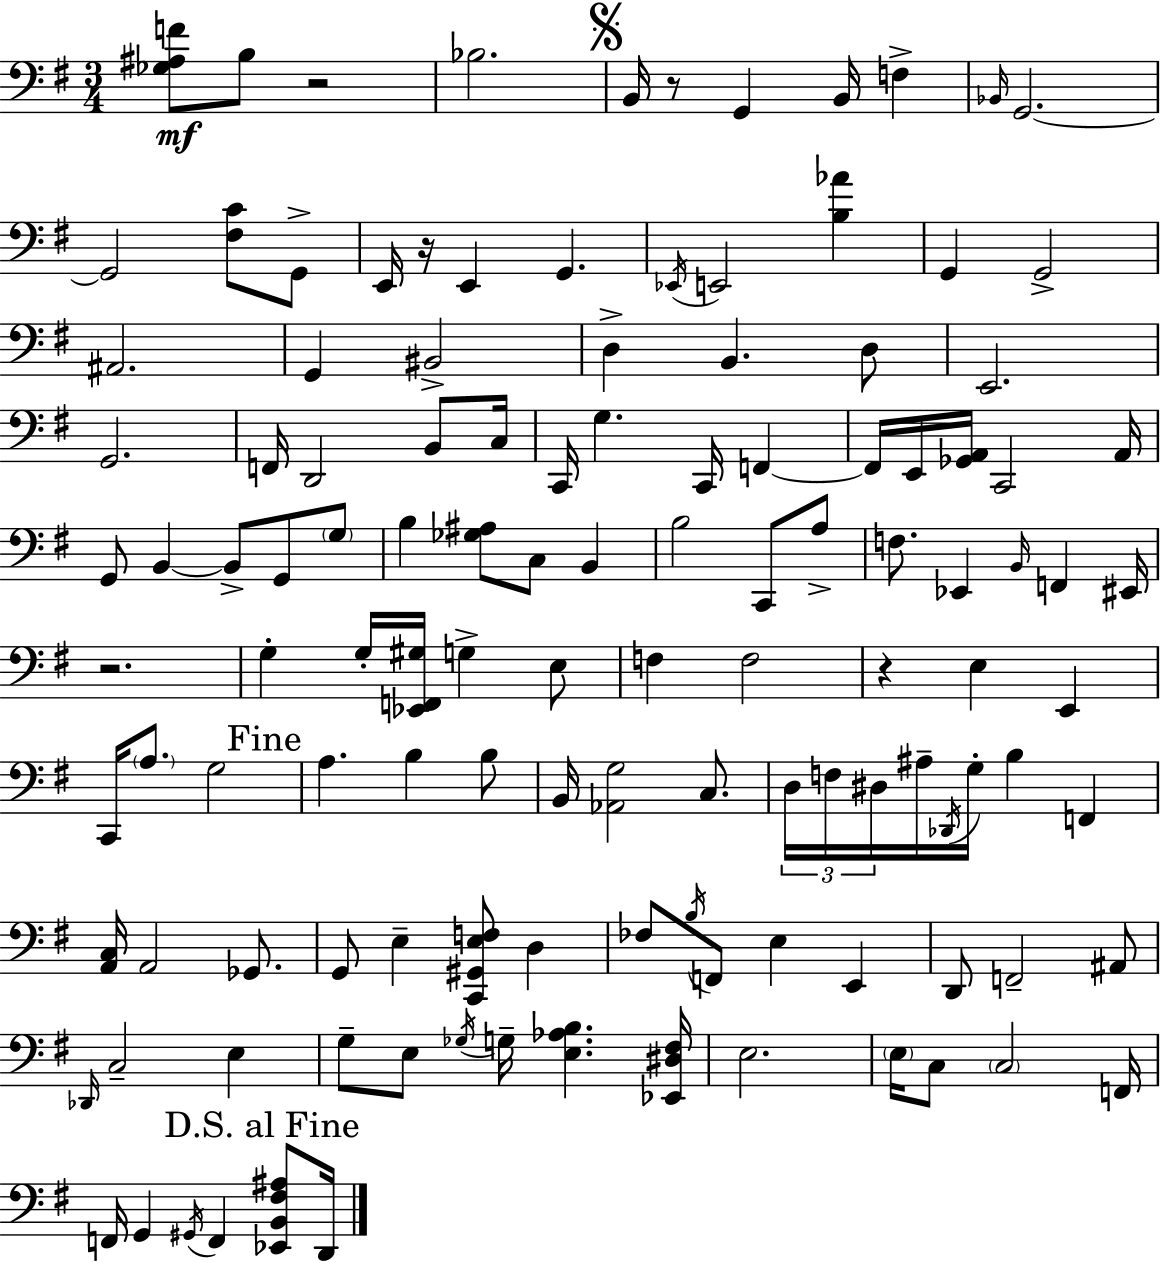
[Gb3,A#3,F4]/e B3/e R/h Bb3/h. B2/s R/e G2/q B2/s F3/q {Bb2/s} G2/h. G2/h [F#3,C4]/e G2/e E2/s R/s E2/q G2/q. {Eb2/s} E2/h [B3,Ab4]/q G2/q G2/h A#2/h. G2/q B#2/h D3/q B2/q. D3/e E2/h. G2/h. F2/s D2/h B2/e C3/s C2/s G3/q. C2/s F2/q F2/s E2/s [Gb2,A2]/s C2/h A2/s G2/e B2/q B2/e G2/e G3/e B3/q [Gb3,A#3]/e C3/e B2/q B3/h C2/e A3/e F3/e. Eb2/q {B2/s} F2/q E#2/s R/h. G3/q G3/s [Eb2,F2,G#3]/s G3/q E3/e F3/q F3/h R/q E3/q E2/q C2/s A3/e. G3/h A3/q. B3/q B3/e B2/s [Ab2,G3]/h C3/e. 3(D3/s F3/s D#3/s) A#3/s {Db2/s} G3/s B3/q F2/q [A2,C3]/s A2/h Gb2/e. G2/e E3/q [C2,G#2,E3,F3]/e D3/q Fb3/e {B3/s} F2/e E3/q E2/q D2/e F2/h A#2/e {Db2/s} C3/h E3/q G3/e E3/e {Gb3/s} G3/s [E3,Ab3,B3]/q. [Eb2,D#3,F#3]/s E3/h. E3/s C3/e C3/h F2/s F2/s G2/q {G#2/s} F2/q [Eb2,B2,F#3,A#3]/e D2/s